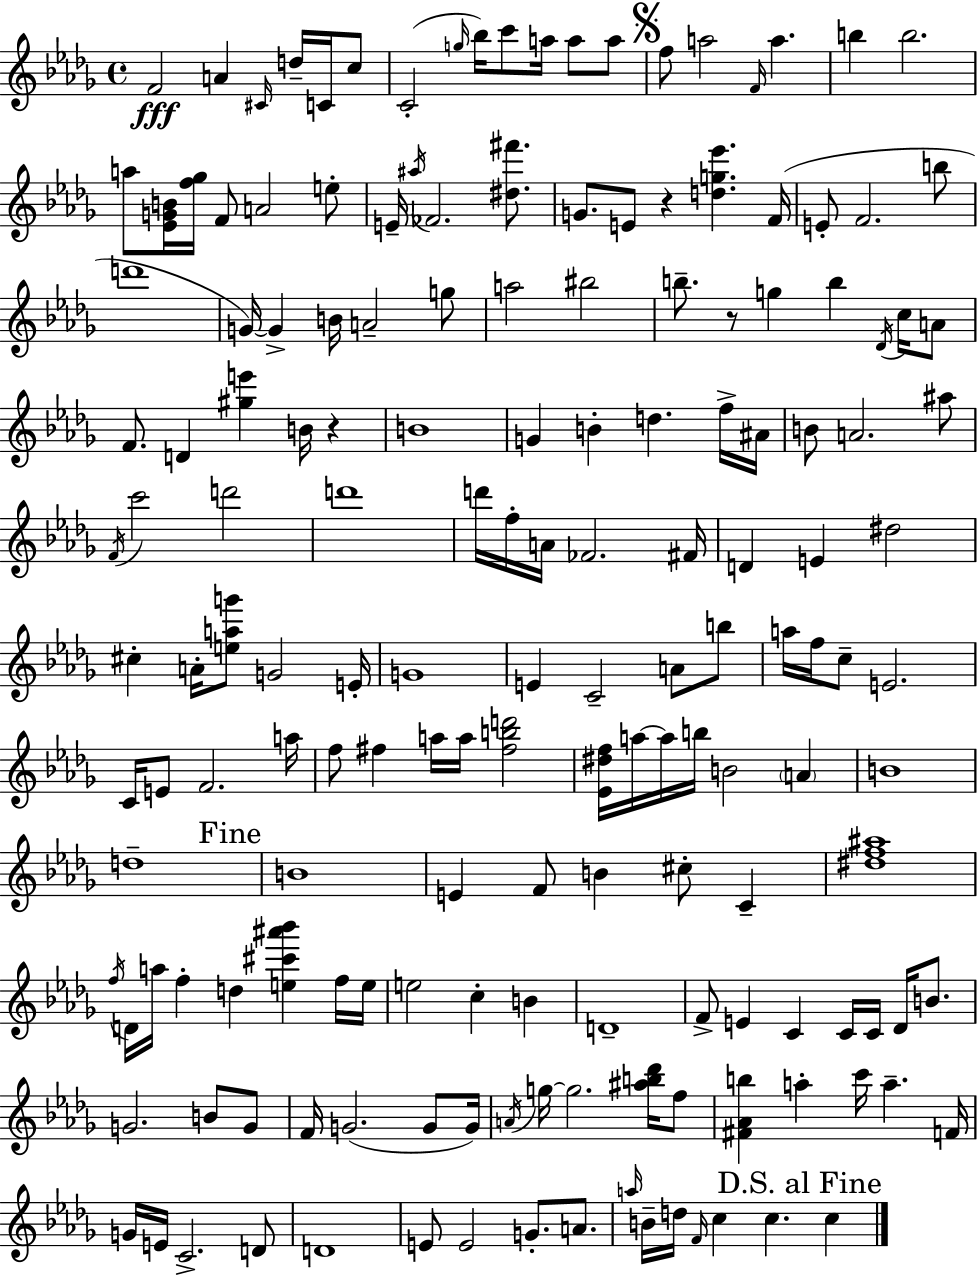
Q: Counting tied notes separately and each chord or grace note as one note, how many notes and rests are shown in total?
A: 168